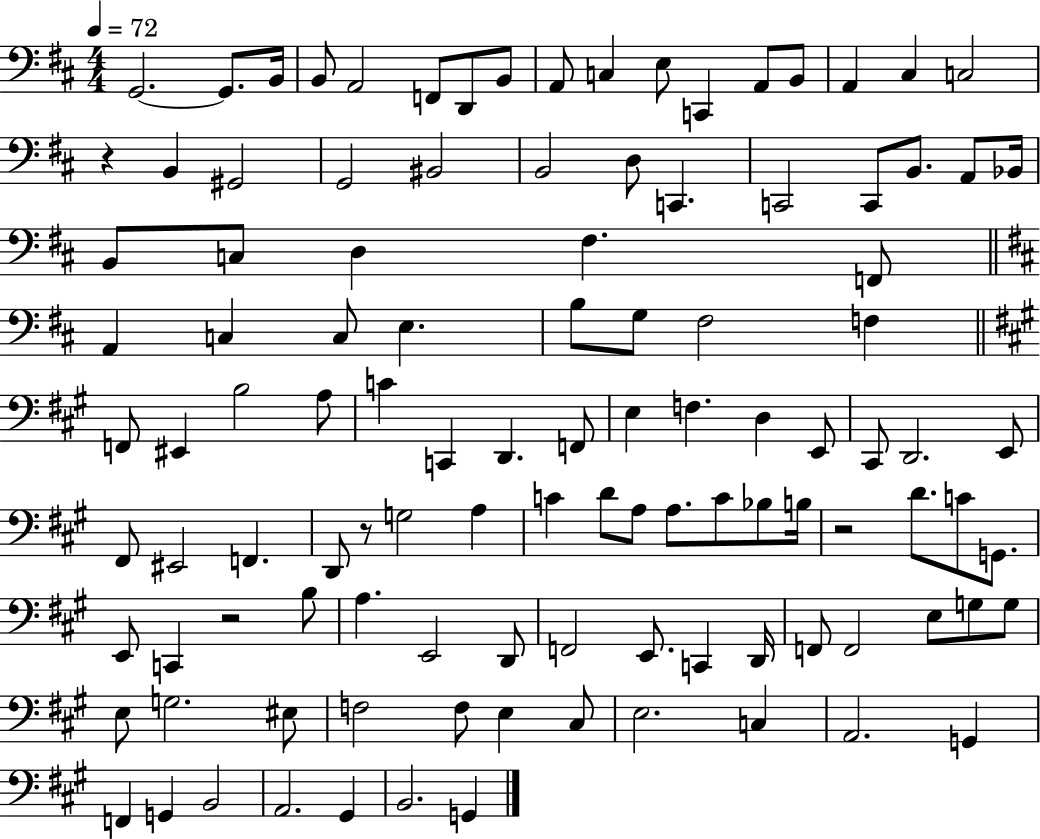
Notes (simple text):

G2/h. G2/e. B2/s B2/e A2/h F2/e D2/e B2/e A2/e C3/q E3/e C2/q A2/e B2/e A2/q C#3/q C3/h R/q B2/q G#2/h G2/h B#2/h B2/h D3/e C2/q. C2/h C2/e B2/e. A2/e Bb2/s B2/e C3/e D3/q F#3/q. F2/e A2/q C3/q C3/e E3/q. B3/e G3/e F#3/h F3/q F2/e E#2/q B3/h A3/e C4/q C2/q D2/q. F2/e E3/q F3/q. D3/q E2/e C#2/e D2/h. E2/e F#2/e E#2/h F2/q. D2/e R/e G3/h A3/q C4/q D4/e A3/e A3/e. C4/e Bb3/e B3/s R/h D4/e. C4/e G2/e. E2/e C2/q R/h B3/e A3/q. E2/h D2/e F2/h E2/e. C2/q D2/s F2/e F2/h E3/e G3/e G3/e E3/e G3/h. E#3/e F3/h F3/e E3/q C#3/e E3/h. C3/q A2/h. G2/q F2/q G2/q B2/h A2/h. G#2/q B2/h. G2/q